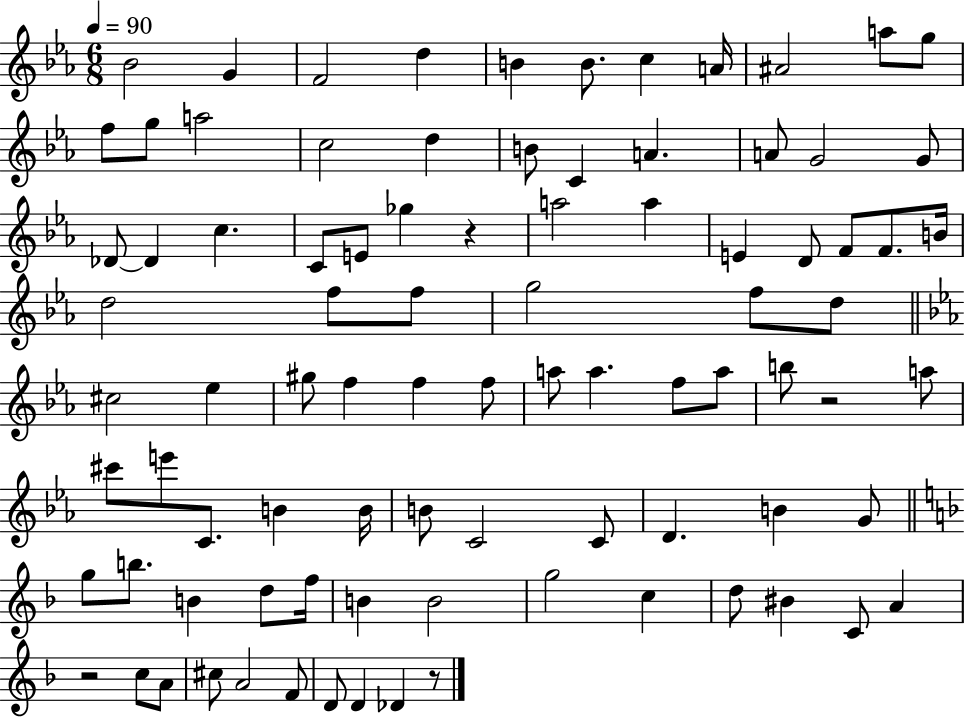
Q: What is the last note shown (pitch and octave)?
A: Db4